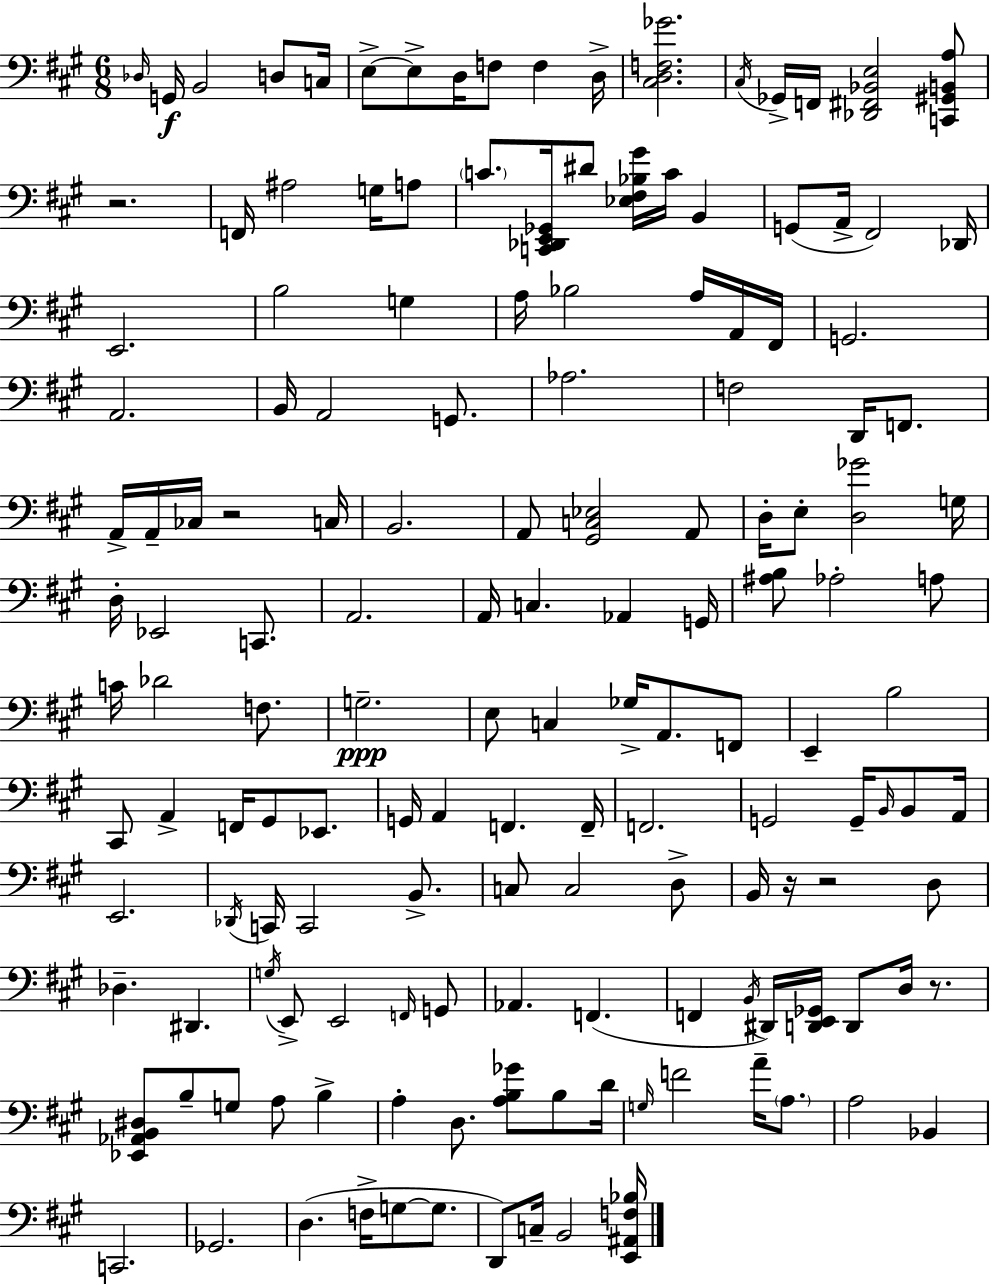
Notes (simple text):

{Db3/s} G2/s B2/h D3/e C3/s E3/e E3/e D3/s F3/e F3/q D3/s [C#3,D3,F3,Gb4]/h. {C#3/s} Gb2/s F2/s [Db2,F#2,Bb2,E3]/h [C2,G#2,B2,A3]/e R/h. F2/s A#3/h G3/s A3/e C4/e. [C2,Db2,E2,Gb2]/s D#4/e [Eb3,F#3,Bb3,G#4]/s C4/s B2/q G2/e A2/s F#2/h Db2/s E2/h. B3/h G3/q A3/s Bb3/h A3/s A2/s F#2/s G2/h. A2/h. B2/s A2/h G2/e. Ab3/h. F3/h D2/s F2/e. A2/s A2/s Cb3/s R/h C3/s B2/h. A2/e [G#2,C3,Eb3]/h A2/e D3/s E3/e [D3,Gb4]/h G3/s D3/s Eb2/h C2/e. A2/h. A2/s C3/q. Ab2/q G2/s [A#3,B3]/e Ab3/h A3/e C4/s Db4/h F3/e. G3/h. E3/e C3/q Gb3/s A2/e. F2/e E2/q B3/h C#2/e A2/q F2/s G#2/e Eb2/e. G2/s A2/q F2/q. F2/s F2/h. G2/h G2/s {B2/s} B2/e A2/s E2/h. {Db2/s} C2/s C2/h B2/e. C3/e C3/h D3/e B2/s R/s R/h D3/e Db3/q. D#2/q. {G3/s} E2/e E2/h {F2/s} G2/e Ab2/q. F2/q. F2/q {B2/s} D#2/s [D2,E2,Gb2]/s D2/e D3/s R/e. [Eb2,Ab2,B2,D#3]/e B3/e G3/e A3/e B3/q A3/q D3/e. [A3,B3,Gb4]/e B3/e D4/s {G3/s} F4/h A4/s A3/e. A3/h Bb2/q C2/h. Gb2/h. D3/q. F3/s G3/e G3/e. D2/e C3/s B2/h [E2,A#2,F3,Bb3]/s